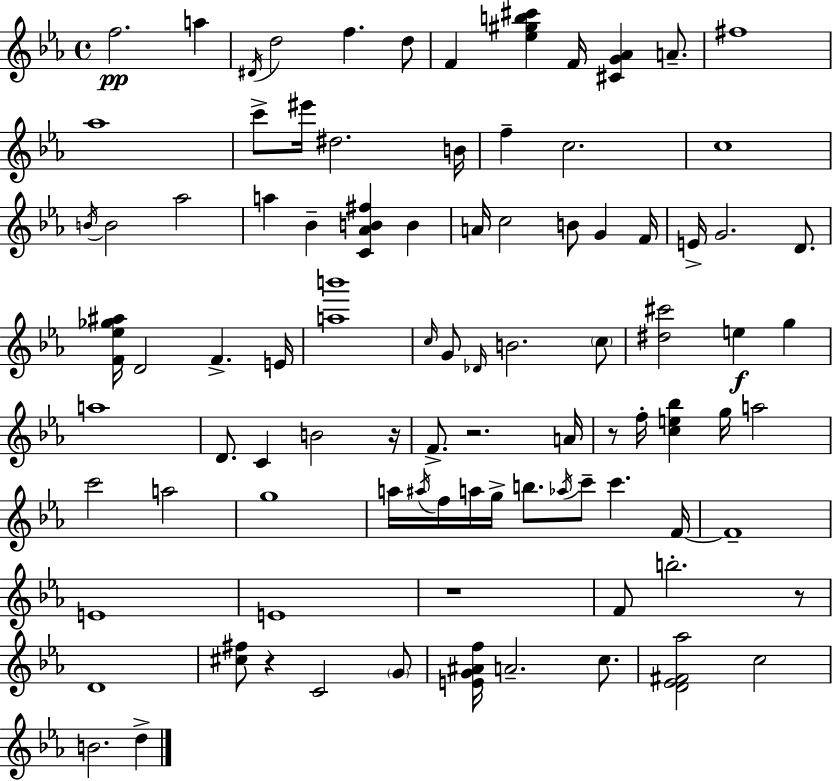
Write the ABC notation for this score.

X:1
T:
M:C
L:1/8
K:Cm
!pp!f6 =a2 | {/^D/2} =d4 f3 =d | F2 [e^g=b^c']2 F/2 [^C=GA]2 !tenuto!=A3/2 | ^f8 |
a8 | !accent!c' ^e'/2 ^d6 =B/2 | !tenuto!f2 c6 | c8 |
{/=B/2} =B4 a4 | =a2 !tenuto!B2 [C_A=B^f]2 =B2 | =A/2 c4 =B G2 F/2 | !accent!=E/2 G6 D3/2 |
[Fe_g^a]/2 D4 !accent!F3 =E/2 | [=a=b']8 | {c/2} G {_D/2} =B6 c | [^d^c']4 !f!=e2 g2 |
=a8 | D3/2 C2 =B4 z/2 | !accent!F3/2 z6 =A/2 | z .f/2 [c=eb]2 g/2 =a4 |
c'4 =a4 | g8 | =a/2 {/^a/2} f/2 =a/2 !accent!g/2 =b3/2 {/_a/2} !tenuto!c' c'3 F/2- | !tenuto!F8 |
=E8 | =E8 | z8 | F .=b6 z |
D8 | [^c^f] z2 =C4 G | [=EG^Af]/2 !tenuto!=A6 c3/2 | [DE^Fa]4 c4 |
=B6 !accent!d2 |]